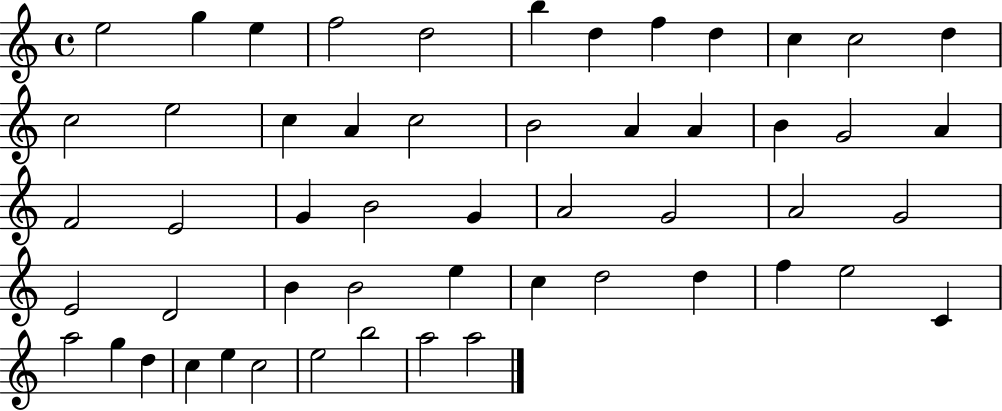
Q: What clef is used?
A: treble